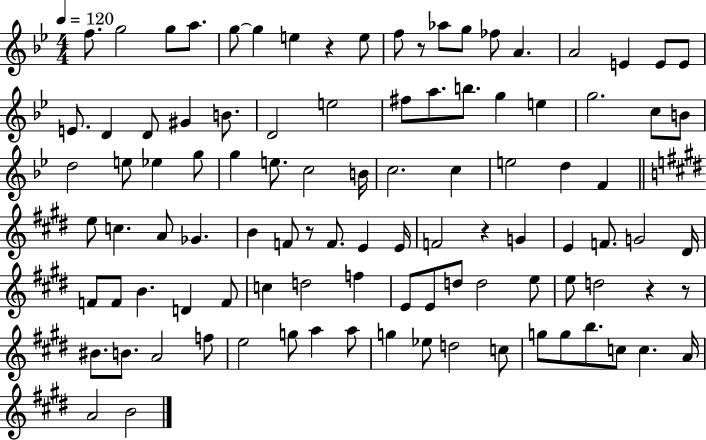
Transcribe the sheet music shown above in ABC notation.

X:1
T:
M:4/4
L:1/8
Q:1/4=120
K:Bb
f3/2 g4 g a3/2 | g- g2 =e2 z2 =e | f z _a g _f =A3 | A4 =E2 =E =E |
=E3/2 D2 D ^G2 =B3/2 | D4 =e4 | ^f a3/2 =b3/2 g2 =e2 | g6 c =B |
d4 =e _e2 g | g2 =e3/2 c4 =B/2 | c6 c2 | =e4 d2 F2 ||
K:E
e =c3 A _G3 | B2 =F z =F3/2 E2 E/2 | =F4 z2 =G2 | E2 =F3/2 =G4 D/2 |
=F =F B3 =D2 =F | =c2 =d4 =f2 | E E =d =d4 e | e =d4 z2 z |
^B3/2 =B3/2 A4 =f | e4 =g a2 a | =g2 _e =d4 =c | =g =g b3/2 =c =c3 A/2 |
A4 B4 |]